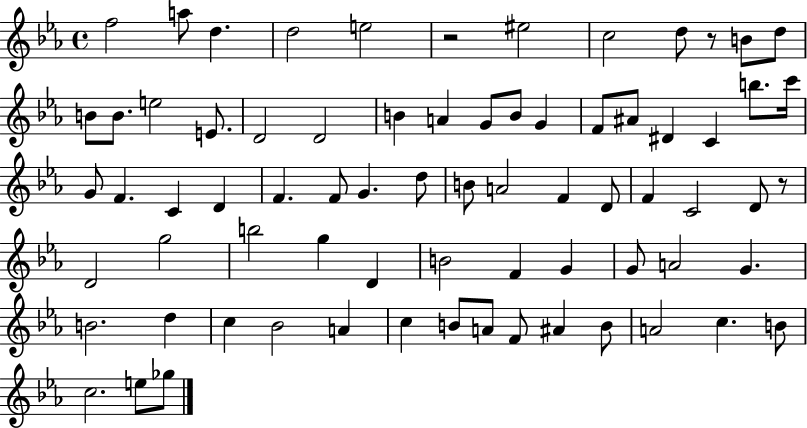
X:1
T:
M:C
L:1/8
K:Eb
f4 =a d3 | d4 =e4 | z4 ^e4 | c4 d z =B d |
=B =B3/2 =e4 =E3/2 | D4 D4 | =B2 =A2 G =B G2 | F ^A ^D2 C2 =b3/2 c'/2 |
G F3 C2 D2 | F3 F G3 d | =B =A4 F2 D | F2 C4 D z |
D4 g4 | =b4 g2 D2 | =B4 F2 G2 | G =A4 G3 |
=B6 d2 | c2 B4 =A2 | c2 =B =A F ^A2 =B | =A4 c3 =B |
c6 =e _g |]